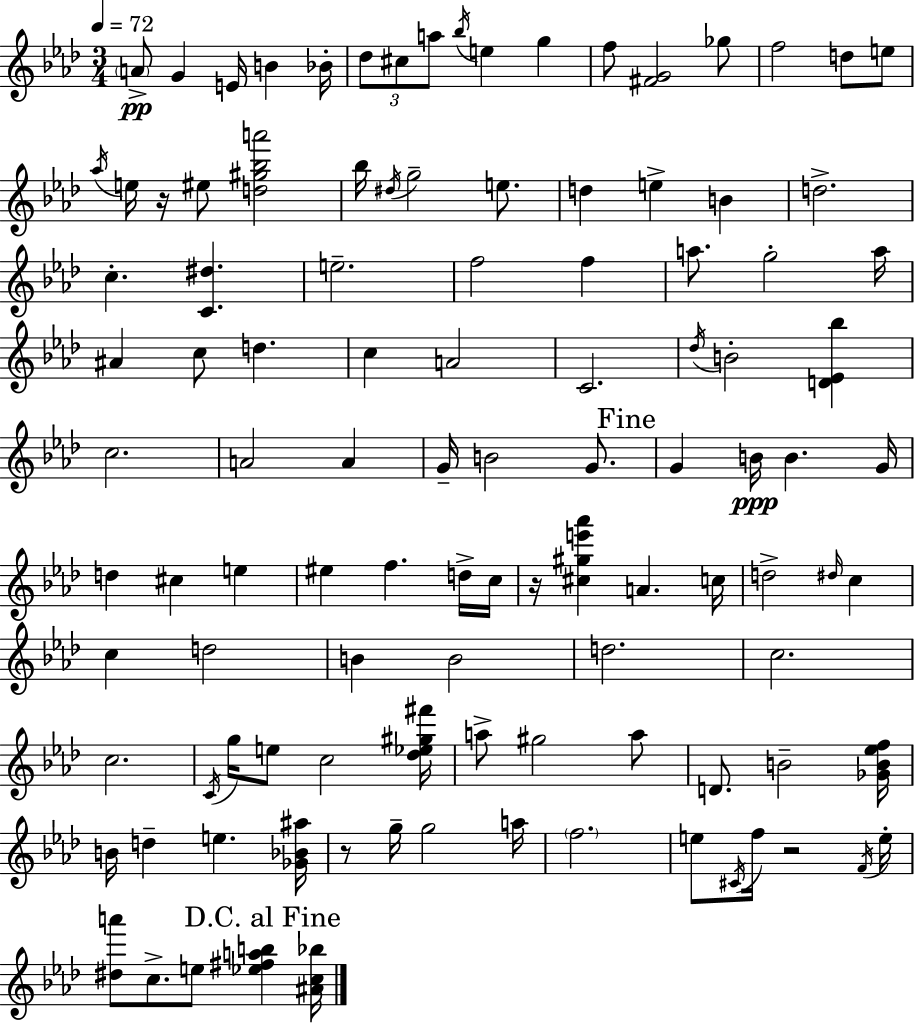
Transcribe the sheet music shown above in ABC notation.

X:1
T:
M:3/4
L:1/8
Q:1/4=72
K:Fm
!pp!!accent!=A G2 =E/2 =B2 ._B/2 | (3d ^c =a {/b/2} =e2 g2 | f [^FG]4 _g | f4 =d =e |
{/a/2} =e/2 z/2 ^e [=d^gb=a']4 | b/2 {/^d/2} !tenuto!g4 =e3/2 | =d2 !accent!=e2 =B2 | !accent!=d6 |
.c3 [C^d]3 | !tenuto!=e6 | f4 f2 | =a3/2 .g4 =a/2 |
^A2 c =d3 | c2 =A4 | C6 | {/d/2} .=B4 [=DE_b]2 |
c6 | =A4 =A2 | !tenuto!G/2 =B4 G3/2 "^Fine"| G2 !ppp!=B/2 =B3 G/2 |
=d2 ^c2 =e2 | ^e2 f3 !accent!=d/2 c/2 | z/2 [^c^g=e'a']2 =A3 =c/2 | !accent!=d4 {^d/2} c2 |
c2 =d4 | =B2 =B4 | =d6 | c6 |
c6 | {/C/2} g/2 =e c4 [d_e^g^f']/2 | !accent!=a ^g4 =a | =D3/2 !tenuto!=B4 [_G=Bef]/2 |
=B/2 !tenuto!=d2 =e3 [_G_B^a]/2 | z !tenuto!g/2 g4 =a/2 | f6 | =e {/^C/2} f/2 z4 {/F/2} .=e/2 |
[^d=a'] !accent!c3/2 =e [_e^f=a=b]2 [^Ac_b]/2 "^D.C. al Fine"|]